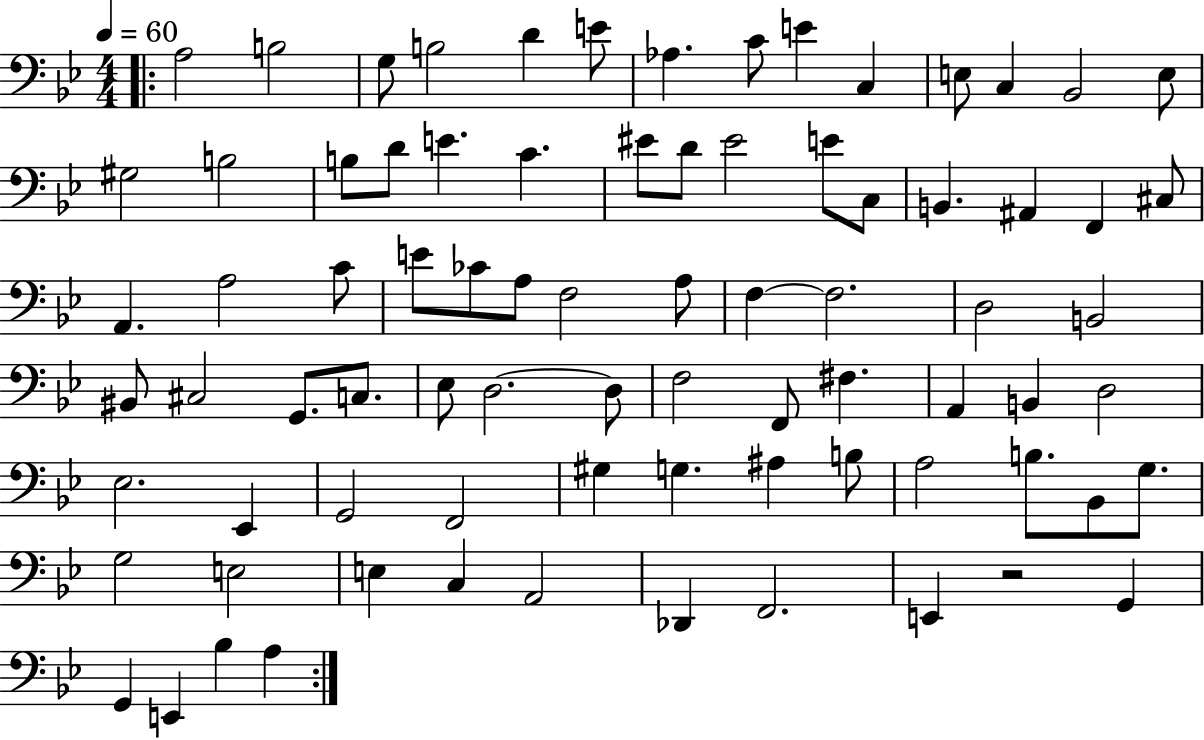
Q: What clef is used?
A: bass